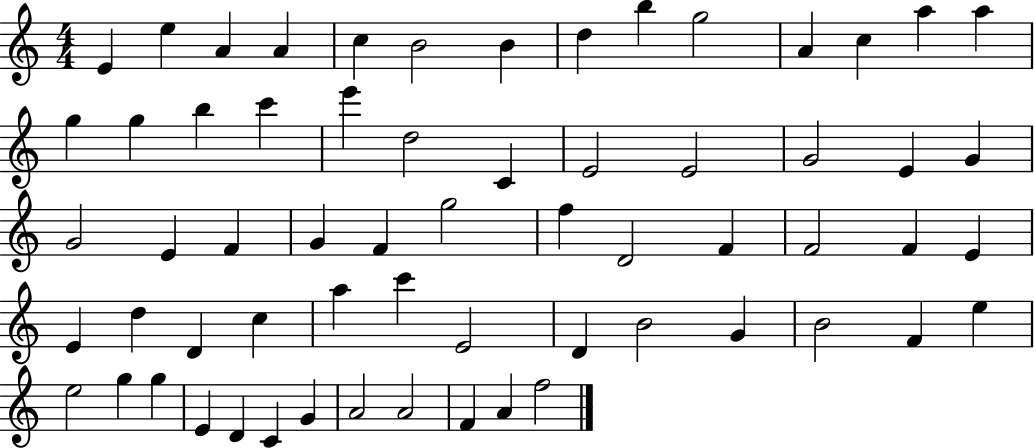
X:1
T:
M:4/4
L:1/8
K:C
E2 e2 A2 A2 | c2 B4 B2 | d2 b2 g4 | A2 c2 a2 a2 |
g2 g2 b2 c'2 | e'2 d4 C2 | E4 E4 | G4 E2 G2 |
G4 E2 F2 | G2 F2 g4 | f2 D4 F2 | F4 F2 E2 |
E2 d2 D2 c2 | a2 c'2 E4 | D2 B4 G2 | B4 F2 e2 |
e4 g2 g2 | E2 D2 C2 G2 | A4 A4 | F2 A2 f4 |]